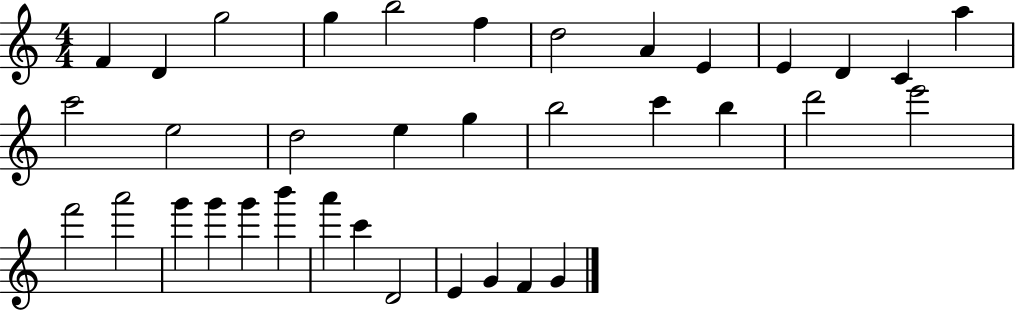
{
  \clef treble
  \numericTimeSignature
  \time 4/4
  \key c \major
  f'4 d'4 g''2 | g''4 b''2 f''4 | d''2 a'4 e'4 | e'4 d'4 c'4 a''4 | \break c'''2 e''2 | d''2 e''4 g''4 | b''2 c'''4 b''4 | d'''2 e'''2 | \break f'''2 a'''2 | g'''4 g'''4 g'''4 b'''4 | a'''4 c'''4 d'2 | e'4 g'4 f'4 g'4 | \break \bar "|."
}